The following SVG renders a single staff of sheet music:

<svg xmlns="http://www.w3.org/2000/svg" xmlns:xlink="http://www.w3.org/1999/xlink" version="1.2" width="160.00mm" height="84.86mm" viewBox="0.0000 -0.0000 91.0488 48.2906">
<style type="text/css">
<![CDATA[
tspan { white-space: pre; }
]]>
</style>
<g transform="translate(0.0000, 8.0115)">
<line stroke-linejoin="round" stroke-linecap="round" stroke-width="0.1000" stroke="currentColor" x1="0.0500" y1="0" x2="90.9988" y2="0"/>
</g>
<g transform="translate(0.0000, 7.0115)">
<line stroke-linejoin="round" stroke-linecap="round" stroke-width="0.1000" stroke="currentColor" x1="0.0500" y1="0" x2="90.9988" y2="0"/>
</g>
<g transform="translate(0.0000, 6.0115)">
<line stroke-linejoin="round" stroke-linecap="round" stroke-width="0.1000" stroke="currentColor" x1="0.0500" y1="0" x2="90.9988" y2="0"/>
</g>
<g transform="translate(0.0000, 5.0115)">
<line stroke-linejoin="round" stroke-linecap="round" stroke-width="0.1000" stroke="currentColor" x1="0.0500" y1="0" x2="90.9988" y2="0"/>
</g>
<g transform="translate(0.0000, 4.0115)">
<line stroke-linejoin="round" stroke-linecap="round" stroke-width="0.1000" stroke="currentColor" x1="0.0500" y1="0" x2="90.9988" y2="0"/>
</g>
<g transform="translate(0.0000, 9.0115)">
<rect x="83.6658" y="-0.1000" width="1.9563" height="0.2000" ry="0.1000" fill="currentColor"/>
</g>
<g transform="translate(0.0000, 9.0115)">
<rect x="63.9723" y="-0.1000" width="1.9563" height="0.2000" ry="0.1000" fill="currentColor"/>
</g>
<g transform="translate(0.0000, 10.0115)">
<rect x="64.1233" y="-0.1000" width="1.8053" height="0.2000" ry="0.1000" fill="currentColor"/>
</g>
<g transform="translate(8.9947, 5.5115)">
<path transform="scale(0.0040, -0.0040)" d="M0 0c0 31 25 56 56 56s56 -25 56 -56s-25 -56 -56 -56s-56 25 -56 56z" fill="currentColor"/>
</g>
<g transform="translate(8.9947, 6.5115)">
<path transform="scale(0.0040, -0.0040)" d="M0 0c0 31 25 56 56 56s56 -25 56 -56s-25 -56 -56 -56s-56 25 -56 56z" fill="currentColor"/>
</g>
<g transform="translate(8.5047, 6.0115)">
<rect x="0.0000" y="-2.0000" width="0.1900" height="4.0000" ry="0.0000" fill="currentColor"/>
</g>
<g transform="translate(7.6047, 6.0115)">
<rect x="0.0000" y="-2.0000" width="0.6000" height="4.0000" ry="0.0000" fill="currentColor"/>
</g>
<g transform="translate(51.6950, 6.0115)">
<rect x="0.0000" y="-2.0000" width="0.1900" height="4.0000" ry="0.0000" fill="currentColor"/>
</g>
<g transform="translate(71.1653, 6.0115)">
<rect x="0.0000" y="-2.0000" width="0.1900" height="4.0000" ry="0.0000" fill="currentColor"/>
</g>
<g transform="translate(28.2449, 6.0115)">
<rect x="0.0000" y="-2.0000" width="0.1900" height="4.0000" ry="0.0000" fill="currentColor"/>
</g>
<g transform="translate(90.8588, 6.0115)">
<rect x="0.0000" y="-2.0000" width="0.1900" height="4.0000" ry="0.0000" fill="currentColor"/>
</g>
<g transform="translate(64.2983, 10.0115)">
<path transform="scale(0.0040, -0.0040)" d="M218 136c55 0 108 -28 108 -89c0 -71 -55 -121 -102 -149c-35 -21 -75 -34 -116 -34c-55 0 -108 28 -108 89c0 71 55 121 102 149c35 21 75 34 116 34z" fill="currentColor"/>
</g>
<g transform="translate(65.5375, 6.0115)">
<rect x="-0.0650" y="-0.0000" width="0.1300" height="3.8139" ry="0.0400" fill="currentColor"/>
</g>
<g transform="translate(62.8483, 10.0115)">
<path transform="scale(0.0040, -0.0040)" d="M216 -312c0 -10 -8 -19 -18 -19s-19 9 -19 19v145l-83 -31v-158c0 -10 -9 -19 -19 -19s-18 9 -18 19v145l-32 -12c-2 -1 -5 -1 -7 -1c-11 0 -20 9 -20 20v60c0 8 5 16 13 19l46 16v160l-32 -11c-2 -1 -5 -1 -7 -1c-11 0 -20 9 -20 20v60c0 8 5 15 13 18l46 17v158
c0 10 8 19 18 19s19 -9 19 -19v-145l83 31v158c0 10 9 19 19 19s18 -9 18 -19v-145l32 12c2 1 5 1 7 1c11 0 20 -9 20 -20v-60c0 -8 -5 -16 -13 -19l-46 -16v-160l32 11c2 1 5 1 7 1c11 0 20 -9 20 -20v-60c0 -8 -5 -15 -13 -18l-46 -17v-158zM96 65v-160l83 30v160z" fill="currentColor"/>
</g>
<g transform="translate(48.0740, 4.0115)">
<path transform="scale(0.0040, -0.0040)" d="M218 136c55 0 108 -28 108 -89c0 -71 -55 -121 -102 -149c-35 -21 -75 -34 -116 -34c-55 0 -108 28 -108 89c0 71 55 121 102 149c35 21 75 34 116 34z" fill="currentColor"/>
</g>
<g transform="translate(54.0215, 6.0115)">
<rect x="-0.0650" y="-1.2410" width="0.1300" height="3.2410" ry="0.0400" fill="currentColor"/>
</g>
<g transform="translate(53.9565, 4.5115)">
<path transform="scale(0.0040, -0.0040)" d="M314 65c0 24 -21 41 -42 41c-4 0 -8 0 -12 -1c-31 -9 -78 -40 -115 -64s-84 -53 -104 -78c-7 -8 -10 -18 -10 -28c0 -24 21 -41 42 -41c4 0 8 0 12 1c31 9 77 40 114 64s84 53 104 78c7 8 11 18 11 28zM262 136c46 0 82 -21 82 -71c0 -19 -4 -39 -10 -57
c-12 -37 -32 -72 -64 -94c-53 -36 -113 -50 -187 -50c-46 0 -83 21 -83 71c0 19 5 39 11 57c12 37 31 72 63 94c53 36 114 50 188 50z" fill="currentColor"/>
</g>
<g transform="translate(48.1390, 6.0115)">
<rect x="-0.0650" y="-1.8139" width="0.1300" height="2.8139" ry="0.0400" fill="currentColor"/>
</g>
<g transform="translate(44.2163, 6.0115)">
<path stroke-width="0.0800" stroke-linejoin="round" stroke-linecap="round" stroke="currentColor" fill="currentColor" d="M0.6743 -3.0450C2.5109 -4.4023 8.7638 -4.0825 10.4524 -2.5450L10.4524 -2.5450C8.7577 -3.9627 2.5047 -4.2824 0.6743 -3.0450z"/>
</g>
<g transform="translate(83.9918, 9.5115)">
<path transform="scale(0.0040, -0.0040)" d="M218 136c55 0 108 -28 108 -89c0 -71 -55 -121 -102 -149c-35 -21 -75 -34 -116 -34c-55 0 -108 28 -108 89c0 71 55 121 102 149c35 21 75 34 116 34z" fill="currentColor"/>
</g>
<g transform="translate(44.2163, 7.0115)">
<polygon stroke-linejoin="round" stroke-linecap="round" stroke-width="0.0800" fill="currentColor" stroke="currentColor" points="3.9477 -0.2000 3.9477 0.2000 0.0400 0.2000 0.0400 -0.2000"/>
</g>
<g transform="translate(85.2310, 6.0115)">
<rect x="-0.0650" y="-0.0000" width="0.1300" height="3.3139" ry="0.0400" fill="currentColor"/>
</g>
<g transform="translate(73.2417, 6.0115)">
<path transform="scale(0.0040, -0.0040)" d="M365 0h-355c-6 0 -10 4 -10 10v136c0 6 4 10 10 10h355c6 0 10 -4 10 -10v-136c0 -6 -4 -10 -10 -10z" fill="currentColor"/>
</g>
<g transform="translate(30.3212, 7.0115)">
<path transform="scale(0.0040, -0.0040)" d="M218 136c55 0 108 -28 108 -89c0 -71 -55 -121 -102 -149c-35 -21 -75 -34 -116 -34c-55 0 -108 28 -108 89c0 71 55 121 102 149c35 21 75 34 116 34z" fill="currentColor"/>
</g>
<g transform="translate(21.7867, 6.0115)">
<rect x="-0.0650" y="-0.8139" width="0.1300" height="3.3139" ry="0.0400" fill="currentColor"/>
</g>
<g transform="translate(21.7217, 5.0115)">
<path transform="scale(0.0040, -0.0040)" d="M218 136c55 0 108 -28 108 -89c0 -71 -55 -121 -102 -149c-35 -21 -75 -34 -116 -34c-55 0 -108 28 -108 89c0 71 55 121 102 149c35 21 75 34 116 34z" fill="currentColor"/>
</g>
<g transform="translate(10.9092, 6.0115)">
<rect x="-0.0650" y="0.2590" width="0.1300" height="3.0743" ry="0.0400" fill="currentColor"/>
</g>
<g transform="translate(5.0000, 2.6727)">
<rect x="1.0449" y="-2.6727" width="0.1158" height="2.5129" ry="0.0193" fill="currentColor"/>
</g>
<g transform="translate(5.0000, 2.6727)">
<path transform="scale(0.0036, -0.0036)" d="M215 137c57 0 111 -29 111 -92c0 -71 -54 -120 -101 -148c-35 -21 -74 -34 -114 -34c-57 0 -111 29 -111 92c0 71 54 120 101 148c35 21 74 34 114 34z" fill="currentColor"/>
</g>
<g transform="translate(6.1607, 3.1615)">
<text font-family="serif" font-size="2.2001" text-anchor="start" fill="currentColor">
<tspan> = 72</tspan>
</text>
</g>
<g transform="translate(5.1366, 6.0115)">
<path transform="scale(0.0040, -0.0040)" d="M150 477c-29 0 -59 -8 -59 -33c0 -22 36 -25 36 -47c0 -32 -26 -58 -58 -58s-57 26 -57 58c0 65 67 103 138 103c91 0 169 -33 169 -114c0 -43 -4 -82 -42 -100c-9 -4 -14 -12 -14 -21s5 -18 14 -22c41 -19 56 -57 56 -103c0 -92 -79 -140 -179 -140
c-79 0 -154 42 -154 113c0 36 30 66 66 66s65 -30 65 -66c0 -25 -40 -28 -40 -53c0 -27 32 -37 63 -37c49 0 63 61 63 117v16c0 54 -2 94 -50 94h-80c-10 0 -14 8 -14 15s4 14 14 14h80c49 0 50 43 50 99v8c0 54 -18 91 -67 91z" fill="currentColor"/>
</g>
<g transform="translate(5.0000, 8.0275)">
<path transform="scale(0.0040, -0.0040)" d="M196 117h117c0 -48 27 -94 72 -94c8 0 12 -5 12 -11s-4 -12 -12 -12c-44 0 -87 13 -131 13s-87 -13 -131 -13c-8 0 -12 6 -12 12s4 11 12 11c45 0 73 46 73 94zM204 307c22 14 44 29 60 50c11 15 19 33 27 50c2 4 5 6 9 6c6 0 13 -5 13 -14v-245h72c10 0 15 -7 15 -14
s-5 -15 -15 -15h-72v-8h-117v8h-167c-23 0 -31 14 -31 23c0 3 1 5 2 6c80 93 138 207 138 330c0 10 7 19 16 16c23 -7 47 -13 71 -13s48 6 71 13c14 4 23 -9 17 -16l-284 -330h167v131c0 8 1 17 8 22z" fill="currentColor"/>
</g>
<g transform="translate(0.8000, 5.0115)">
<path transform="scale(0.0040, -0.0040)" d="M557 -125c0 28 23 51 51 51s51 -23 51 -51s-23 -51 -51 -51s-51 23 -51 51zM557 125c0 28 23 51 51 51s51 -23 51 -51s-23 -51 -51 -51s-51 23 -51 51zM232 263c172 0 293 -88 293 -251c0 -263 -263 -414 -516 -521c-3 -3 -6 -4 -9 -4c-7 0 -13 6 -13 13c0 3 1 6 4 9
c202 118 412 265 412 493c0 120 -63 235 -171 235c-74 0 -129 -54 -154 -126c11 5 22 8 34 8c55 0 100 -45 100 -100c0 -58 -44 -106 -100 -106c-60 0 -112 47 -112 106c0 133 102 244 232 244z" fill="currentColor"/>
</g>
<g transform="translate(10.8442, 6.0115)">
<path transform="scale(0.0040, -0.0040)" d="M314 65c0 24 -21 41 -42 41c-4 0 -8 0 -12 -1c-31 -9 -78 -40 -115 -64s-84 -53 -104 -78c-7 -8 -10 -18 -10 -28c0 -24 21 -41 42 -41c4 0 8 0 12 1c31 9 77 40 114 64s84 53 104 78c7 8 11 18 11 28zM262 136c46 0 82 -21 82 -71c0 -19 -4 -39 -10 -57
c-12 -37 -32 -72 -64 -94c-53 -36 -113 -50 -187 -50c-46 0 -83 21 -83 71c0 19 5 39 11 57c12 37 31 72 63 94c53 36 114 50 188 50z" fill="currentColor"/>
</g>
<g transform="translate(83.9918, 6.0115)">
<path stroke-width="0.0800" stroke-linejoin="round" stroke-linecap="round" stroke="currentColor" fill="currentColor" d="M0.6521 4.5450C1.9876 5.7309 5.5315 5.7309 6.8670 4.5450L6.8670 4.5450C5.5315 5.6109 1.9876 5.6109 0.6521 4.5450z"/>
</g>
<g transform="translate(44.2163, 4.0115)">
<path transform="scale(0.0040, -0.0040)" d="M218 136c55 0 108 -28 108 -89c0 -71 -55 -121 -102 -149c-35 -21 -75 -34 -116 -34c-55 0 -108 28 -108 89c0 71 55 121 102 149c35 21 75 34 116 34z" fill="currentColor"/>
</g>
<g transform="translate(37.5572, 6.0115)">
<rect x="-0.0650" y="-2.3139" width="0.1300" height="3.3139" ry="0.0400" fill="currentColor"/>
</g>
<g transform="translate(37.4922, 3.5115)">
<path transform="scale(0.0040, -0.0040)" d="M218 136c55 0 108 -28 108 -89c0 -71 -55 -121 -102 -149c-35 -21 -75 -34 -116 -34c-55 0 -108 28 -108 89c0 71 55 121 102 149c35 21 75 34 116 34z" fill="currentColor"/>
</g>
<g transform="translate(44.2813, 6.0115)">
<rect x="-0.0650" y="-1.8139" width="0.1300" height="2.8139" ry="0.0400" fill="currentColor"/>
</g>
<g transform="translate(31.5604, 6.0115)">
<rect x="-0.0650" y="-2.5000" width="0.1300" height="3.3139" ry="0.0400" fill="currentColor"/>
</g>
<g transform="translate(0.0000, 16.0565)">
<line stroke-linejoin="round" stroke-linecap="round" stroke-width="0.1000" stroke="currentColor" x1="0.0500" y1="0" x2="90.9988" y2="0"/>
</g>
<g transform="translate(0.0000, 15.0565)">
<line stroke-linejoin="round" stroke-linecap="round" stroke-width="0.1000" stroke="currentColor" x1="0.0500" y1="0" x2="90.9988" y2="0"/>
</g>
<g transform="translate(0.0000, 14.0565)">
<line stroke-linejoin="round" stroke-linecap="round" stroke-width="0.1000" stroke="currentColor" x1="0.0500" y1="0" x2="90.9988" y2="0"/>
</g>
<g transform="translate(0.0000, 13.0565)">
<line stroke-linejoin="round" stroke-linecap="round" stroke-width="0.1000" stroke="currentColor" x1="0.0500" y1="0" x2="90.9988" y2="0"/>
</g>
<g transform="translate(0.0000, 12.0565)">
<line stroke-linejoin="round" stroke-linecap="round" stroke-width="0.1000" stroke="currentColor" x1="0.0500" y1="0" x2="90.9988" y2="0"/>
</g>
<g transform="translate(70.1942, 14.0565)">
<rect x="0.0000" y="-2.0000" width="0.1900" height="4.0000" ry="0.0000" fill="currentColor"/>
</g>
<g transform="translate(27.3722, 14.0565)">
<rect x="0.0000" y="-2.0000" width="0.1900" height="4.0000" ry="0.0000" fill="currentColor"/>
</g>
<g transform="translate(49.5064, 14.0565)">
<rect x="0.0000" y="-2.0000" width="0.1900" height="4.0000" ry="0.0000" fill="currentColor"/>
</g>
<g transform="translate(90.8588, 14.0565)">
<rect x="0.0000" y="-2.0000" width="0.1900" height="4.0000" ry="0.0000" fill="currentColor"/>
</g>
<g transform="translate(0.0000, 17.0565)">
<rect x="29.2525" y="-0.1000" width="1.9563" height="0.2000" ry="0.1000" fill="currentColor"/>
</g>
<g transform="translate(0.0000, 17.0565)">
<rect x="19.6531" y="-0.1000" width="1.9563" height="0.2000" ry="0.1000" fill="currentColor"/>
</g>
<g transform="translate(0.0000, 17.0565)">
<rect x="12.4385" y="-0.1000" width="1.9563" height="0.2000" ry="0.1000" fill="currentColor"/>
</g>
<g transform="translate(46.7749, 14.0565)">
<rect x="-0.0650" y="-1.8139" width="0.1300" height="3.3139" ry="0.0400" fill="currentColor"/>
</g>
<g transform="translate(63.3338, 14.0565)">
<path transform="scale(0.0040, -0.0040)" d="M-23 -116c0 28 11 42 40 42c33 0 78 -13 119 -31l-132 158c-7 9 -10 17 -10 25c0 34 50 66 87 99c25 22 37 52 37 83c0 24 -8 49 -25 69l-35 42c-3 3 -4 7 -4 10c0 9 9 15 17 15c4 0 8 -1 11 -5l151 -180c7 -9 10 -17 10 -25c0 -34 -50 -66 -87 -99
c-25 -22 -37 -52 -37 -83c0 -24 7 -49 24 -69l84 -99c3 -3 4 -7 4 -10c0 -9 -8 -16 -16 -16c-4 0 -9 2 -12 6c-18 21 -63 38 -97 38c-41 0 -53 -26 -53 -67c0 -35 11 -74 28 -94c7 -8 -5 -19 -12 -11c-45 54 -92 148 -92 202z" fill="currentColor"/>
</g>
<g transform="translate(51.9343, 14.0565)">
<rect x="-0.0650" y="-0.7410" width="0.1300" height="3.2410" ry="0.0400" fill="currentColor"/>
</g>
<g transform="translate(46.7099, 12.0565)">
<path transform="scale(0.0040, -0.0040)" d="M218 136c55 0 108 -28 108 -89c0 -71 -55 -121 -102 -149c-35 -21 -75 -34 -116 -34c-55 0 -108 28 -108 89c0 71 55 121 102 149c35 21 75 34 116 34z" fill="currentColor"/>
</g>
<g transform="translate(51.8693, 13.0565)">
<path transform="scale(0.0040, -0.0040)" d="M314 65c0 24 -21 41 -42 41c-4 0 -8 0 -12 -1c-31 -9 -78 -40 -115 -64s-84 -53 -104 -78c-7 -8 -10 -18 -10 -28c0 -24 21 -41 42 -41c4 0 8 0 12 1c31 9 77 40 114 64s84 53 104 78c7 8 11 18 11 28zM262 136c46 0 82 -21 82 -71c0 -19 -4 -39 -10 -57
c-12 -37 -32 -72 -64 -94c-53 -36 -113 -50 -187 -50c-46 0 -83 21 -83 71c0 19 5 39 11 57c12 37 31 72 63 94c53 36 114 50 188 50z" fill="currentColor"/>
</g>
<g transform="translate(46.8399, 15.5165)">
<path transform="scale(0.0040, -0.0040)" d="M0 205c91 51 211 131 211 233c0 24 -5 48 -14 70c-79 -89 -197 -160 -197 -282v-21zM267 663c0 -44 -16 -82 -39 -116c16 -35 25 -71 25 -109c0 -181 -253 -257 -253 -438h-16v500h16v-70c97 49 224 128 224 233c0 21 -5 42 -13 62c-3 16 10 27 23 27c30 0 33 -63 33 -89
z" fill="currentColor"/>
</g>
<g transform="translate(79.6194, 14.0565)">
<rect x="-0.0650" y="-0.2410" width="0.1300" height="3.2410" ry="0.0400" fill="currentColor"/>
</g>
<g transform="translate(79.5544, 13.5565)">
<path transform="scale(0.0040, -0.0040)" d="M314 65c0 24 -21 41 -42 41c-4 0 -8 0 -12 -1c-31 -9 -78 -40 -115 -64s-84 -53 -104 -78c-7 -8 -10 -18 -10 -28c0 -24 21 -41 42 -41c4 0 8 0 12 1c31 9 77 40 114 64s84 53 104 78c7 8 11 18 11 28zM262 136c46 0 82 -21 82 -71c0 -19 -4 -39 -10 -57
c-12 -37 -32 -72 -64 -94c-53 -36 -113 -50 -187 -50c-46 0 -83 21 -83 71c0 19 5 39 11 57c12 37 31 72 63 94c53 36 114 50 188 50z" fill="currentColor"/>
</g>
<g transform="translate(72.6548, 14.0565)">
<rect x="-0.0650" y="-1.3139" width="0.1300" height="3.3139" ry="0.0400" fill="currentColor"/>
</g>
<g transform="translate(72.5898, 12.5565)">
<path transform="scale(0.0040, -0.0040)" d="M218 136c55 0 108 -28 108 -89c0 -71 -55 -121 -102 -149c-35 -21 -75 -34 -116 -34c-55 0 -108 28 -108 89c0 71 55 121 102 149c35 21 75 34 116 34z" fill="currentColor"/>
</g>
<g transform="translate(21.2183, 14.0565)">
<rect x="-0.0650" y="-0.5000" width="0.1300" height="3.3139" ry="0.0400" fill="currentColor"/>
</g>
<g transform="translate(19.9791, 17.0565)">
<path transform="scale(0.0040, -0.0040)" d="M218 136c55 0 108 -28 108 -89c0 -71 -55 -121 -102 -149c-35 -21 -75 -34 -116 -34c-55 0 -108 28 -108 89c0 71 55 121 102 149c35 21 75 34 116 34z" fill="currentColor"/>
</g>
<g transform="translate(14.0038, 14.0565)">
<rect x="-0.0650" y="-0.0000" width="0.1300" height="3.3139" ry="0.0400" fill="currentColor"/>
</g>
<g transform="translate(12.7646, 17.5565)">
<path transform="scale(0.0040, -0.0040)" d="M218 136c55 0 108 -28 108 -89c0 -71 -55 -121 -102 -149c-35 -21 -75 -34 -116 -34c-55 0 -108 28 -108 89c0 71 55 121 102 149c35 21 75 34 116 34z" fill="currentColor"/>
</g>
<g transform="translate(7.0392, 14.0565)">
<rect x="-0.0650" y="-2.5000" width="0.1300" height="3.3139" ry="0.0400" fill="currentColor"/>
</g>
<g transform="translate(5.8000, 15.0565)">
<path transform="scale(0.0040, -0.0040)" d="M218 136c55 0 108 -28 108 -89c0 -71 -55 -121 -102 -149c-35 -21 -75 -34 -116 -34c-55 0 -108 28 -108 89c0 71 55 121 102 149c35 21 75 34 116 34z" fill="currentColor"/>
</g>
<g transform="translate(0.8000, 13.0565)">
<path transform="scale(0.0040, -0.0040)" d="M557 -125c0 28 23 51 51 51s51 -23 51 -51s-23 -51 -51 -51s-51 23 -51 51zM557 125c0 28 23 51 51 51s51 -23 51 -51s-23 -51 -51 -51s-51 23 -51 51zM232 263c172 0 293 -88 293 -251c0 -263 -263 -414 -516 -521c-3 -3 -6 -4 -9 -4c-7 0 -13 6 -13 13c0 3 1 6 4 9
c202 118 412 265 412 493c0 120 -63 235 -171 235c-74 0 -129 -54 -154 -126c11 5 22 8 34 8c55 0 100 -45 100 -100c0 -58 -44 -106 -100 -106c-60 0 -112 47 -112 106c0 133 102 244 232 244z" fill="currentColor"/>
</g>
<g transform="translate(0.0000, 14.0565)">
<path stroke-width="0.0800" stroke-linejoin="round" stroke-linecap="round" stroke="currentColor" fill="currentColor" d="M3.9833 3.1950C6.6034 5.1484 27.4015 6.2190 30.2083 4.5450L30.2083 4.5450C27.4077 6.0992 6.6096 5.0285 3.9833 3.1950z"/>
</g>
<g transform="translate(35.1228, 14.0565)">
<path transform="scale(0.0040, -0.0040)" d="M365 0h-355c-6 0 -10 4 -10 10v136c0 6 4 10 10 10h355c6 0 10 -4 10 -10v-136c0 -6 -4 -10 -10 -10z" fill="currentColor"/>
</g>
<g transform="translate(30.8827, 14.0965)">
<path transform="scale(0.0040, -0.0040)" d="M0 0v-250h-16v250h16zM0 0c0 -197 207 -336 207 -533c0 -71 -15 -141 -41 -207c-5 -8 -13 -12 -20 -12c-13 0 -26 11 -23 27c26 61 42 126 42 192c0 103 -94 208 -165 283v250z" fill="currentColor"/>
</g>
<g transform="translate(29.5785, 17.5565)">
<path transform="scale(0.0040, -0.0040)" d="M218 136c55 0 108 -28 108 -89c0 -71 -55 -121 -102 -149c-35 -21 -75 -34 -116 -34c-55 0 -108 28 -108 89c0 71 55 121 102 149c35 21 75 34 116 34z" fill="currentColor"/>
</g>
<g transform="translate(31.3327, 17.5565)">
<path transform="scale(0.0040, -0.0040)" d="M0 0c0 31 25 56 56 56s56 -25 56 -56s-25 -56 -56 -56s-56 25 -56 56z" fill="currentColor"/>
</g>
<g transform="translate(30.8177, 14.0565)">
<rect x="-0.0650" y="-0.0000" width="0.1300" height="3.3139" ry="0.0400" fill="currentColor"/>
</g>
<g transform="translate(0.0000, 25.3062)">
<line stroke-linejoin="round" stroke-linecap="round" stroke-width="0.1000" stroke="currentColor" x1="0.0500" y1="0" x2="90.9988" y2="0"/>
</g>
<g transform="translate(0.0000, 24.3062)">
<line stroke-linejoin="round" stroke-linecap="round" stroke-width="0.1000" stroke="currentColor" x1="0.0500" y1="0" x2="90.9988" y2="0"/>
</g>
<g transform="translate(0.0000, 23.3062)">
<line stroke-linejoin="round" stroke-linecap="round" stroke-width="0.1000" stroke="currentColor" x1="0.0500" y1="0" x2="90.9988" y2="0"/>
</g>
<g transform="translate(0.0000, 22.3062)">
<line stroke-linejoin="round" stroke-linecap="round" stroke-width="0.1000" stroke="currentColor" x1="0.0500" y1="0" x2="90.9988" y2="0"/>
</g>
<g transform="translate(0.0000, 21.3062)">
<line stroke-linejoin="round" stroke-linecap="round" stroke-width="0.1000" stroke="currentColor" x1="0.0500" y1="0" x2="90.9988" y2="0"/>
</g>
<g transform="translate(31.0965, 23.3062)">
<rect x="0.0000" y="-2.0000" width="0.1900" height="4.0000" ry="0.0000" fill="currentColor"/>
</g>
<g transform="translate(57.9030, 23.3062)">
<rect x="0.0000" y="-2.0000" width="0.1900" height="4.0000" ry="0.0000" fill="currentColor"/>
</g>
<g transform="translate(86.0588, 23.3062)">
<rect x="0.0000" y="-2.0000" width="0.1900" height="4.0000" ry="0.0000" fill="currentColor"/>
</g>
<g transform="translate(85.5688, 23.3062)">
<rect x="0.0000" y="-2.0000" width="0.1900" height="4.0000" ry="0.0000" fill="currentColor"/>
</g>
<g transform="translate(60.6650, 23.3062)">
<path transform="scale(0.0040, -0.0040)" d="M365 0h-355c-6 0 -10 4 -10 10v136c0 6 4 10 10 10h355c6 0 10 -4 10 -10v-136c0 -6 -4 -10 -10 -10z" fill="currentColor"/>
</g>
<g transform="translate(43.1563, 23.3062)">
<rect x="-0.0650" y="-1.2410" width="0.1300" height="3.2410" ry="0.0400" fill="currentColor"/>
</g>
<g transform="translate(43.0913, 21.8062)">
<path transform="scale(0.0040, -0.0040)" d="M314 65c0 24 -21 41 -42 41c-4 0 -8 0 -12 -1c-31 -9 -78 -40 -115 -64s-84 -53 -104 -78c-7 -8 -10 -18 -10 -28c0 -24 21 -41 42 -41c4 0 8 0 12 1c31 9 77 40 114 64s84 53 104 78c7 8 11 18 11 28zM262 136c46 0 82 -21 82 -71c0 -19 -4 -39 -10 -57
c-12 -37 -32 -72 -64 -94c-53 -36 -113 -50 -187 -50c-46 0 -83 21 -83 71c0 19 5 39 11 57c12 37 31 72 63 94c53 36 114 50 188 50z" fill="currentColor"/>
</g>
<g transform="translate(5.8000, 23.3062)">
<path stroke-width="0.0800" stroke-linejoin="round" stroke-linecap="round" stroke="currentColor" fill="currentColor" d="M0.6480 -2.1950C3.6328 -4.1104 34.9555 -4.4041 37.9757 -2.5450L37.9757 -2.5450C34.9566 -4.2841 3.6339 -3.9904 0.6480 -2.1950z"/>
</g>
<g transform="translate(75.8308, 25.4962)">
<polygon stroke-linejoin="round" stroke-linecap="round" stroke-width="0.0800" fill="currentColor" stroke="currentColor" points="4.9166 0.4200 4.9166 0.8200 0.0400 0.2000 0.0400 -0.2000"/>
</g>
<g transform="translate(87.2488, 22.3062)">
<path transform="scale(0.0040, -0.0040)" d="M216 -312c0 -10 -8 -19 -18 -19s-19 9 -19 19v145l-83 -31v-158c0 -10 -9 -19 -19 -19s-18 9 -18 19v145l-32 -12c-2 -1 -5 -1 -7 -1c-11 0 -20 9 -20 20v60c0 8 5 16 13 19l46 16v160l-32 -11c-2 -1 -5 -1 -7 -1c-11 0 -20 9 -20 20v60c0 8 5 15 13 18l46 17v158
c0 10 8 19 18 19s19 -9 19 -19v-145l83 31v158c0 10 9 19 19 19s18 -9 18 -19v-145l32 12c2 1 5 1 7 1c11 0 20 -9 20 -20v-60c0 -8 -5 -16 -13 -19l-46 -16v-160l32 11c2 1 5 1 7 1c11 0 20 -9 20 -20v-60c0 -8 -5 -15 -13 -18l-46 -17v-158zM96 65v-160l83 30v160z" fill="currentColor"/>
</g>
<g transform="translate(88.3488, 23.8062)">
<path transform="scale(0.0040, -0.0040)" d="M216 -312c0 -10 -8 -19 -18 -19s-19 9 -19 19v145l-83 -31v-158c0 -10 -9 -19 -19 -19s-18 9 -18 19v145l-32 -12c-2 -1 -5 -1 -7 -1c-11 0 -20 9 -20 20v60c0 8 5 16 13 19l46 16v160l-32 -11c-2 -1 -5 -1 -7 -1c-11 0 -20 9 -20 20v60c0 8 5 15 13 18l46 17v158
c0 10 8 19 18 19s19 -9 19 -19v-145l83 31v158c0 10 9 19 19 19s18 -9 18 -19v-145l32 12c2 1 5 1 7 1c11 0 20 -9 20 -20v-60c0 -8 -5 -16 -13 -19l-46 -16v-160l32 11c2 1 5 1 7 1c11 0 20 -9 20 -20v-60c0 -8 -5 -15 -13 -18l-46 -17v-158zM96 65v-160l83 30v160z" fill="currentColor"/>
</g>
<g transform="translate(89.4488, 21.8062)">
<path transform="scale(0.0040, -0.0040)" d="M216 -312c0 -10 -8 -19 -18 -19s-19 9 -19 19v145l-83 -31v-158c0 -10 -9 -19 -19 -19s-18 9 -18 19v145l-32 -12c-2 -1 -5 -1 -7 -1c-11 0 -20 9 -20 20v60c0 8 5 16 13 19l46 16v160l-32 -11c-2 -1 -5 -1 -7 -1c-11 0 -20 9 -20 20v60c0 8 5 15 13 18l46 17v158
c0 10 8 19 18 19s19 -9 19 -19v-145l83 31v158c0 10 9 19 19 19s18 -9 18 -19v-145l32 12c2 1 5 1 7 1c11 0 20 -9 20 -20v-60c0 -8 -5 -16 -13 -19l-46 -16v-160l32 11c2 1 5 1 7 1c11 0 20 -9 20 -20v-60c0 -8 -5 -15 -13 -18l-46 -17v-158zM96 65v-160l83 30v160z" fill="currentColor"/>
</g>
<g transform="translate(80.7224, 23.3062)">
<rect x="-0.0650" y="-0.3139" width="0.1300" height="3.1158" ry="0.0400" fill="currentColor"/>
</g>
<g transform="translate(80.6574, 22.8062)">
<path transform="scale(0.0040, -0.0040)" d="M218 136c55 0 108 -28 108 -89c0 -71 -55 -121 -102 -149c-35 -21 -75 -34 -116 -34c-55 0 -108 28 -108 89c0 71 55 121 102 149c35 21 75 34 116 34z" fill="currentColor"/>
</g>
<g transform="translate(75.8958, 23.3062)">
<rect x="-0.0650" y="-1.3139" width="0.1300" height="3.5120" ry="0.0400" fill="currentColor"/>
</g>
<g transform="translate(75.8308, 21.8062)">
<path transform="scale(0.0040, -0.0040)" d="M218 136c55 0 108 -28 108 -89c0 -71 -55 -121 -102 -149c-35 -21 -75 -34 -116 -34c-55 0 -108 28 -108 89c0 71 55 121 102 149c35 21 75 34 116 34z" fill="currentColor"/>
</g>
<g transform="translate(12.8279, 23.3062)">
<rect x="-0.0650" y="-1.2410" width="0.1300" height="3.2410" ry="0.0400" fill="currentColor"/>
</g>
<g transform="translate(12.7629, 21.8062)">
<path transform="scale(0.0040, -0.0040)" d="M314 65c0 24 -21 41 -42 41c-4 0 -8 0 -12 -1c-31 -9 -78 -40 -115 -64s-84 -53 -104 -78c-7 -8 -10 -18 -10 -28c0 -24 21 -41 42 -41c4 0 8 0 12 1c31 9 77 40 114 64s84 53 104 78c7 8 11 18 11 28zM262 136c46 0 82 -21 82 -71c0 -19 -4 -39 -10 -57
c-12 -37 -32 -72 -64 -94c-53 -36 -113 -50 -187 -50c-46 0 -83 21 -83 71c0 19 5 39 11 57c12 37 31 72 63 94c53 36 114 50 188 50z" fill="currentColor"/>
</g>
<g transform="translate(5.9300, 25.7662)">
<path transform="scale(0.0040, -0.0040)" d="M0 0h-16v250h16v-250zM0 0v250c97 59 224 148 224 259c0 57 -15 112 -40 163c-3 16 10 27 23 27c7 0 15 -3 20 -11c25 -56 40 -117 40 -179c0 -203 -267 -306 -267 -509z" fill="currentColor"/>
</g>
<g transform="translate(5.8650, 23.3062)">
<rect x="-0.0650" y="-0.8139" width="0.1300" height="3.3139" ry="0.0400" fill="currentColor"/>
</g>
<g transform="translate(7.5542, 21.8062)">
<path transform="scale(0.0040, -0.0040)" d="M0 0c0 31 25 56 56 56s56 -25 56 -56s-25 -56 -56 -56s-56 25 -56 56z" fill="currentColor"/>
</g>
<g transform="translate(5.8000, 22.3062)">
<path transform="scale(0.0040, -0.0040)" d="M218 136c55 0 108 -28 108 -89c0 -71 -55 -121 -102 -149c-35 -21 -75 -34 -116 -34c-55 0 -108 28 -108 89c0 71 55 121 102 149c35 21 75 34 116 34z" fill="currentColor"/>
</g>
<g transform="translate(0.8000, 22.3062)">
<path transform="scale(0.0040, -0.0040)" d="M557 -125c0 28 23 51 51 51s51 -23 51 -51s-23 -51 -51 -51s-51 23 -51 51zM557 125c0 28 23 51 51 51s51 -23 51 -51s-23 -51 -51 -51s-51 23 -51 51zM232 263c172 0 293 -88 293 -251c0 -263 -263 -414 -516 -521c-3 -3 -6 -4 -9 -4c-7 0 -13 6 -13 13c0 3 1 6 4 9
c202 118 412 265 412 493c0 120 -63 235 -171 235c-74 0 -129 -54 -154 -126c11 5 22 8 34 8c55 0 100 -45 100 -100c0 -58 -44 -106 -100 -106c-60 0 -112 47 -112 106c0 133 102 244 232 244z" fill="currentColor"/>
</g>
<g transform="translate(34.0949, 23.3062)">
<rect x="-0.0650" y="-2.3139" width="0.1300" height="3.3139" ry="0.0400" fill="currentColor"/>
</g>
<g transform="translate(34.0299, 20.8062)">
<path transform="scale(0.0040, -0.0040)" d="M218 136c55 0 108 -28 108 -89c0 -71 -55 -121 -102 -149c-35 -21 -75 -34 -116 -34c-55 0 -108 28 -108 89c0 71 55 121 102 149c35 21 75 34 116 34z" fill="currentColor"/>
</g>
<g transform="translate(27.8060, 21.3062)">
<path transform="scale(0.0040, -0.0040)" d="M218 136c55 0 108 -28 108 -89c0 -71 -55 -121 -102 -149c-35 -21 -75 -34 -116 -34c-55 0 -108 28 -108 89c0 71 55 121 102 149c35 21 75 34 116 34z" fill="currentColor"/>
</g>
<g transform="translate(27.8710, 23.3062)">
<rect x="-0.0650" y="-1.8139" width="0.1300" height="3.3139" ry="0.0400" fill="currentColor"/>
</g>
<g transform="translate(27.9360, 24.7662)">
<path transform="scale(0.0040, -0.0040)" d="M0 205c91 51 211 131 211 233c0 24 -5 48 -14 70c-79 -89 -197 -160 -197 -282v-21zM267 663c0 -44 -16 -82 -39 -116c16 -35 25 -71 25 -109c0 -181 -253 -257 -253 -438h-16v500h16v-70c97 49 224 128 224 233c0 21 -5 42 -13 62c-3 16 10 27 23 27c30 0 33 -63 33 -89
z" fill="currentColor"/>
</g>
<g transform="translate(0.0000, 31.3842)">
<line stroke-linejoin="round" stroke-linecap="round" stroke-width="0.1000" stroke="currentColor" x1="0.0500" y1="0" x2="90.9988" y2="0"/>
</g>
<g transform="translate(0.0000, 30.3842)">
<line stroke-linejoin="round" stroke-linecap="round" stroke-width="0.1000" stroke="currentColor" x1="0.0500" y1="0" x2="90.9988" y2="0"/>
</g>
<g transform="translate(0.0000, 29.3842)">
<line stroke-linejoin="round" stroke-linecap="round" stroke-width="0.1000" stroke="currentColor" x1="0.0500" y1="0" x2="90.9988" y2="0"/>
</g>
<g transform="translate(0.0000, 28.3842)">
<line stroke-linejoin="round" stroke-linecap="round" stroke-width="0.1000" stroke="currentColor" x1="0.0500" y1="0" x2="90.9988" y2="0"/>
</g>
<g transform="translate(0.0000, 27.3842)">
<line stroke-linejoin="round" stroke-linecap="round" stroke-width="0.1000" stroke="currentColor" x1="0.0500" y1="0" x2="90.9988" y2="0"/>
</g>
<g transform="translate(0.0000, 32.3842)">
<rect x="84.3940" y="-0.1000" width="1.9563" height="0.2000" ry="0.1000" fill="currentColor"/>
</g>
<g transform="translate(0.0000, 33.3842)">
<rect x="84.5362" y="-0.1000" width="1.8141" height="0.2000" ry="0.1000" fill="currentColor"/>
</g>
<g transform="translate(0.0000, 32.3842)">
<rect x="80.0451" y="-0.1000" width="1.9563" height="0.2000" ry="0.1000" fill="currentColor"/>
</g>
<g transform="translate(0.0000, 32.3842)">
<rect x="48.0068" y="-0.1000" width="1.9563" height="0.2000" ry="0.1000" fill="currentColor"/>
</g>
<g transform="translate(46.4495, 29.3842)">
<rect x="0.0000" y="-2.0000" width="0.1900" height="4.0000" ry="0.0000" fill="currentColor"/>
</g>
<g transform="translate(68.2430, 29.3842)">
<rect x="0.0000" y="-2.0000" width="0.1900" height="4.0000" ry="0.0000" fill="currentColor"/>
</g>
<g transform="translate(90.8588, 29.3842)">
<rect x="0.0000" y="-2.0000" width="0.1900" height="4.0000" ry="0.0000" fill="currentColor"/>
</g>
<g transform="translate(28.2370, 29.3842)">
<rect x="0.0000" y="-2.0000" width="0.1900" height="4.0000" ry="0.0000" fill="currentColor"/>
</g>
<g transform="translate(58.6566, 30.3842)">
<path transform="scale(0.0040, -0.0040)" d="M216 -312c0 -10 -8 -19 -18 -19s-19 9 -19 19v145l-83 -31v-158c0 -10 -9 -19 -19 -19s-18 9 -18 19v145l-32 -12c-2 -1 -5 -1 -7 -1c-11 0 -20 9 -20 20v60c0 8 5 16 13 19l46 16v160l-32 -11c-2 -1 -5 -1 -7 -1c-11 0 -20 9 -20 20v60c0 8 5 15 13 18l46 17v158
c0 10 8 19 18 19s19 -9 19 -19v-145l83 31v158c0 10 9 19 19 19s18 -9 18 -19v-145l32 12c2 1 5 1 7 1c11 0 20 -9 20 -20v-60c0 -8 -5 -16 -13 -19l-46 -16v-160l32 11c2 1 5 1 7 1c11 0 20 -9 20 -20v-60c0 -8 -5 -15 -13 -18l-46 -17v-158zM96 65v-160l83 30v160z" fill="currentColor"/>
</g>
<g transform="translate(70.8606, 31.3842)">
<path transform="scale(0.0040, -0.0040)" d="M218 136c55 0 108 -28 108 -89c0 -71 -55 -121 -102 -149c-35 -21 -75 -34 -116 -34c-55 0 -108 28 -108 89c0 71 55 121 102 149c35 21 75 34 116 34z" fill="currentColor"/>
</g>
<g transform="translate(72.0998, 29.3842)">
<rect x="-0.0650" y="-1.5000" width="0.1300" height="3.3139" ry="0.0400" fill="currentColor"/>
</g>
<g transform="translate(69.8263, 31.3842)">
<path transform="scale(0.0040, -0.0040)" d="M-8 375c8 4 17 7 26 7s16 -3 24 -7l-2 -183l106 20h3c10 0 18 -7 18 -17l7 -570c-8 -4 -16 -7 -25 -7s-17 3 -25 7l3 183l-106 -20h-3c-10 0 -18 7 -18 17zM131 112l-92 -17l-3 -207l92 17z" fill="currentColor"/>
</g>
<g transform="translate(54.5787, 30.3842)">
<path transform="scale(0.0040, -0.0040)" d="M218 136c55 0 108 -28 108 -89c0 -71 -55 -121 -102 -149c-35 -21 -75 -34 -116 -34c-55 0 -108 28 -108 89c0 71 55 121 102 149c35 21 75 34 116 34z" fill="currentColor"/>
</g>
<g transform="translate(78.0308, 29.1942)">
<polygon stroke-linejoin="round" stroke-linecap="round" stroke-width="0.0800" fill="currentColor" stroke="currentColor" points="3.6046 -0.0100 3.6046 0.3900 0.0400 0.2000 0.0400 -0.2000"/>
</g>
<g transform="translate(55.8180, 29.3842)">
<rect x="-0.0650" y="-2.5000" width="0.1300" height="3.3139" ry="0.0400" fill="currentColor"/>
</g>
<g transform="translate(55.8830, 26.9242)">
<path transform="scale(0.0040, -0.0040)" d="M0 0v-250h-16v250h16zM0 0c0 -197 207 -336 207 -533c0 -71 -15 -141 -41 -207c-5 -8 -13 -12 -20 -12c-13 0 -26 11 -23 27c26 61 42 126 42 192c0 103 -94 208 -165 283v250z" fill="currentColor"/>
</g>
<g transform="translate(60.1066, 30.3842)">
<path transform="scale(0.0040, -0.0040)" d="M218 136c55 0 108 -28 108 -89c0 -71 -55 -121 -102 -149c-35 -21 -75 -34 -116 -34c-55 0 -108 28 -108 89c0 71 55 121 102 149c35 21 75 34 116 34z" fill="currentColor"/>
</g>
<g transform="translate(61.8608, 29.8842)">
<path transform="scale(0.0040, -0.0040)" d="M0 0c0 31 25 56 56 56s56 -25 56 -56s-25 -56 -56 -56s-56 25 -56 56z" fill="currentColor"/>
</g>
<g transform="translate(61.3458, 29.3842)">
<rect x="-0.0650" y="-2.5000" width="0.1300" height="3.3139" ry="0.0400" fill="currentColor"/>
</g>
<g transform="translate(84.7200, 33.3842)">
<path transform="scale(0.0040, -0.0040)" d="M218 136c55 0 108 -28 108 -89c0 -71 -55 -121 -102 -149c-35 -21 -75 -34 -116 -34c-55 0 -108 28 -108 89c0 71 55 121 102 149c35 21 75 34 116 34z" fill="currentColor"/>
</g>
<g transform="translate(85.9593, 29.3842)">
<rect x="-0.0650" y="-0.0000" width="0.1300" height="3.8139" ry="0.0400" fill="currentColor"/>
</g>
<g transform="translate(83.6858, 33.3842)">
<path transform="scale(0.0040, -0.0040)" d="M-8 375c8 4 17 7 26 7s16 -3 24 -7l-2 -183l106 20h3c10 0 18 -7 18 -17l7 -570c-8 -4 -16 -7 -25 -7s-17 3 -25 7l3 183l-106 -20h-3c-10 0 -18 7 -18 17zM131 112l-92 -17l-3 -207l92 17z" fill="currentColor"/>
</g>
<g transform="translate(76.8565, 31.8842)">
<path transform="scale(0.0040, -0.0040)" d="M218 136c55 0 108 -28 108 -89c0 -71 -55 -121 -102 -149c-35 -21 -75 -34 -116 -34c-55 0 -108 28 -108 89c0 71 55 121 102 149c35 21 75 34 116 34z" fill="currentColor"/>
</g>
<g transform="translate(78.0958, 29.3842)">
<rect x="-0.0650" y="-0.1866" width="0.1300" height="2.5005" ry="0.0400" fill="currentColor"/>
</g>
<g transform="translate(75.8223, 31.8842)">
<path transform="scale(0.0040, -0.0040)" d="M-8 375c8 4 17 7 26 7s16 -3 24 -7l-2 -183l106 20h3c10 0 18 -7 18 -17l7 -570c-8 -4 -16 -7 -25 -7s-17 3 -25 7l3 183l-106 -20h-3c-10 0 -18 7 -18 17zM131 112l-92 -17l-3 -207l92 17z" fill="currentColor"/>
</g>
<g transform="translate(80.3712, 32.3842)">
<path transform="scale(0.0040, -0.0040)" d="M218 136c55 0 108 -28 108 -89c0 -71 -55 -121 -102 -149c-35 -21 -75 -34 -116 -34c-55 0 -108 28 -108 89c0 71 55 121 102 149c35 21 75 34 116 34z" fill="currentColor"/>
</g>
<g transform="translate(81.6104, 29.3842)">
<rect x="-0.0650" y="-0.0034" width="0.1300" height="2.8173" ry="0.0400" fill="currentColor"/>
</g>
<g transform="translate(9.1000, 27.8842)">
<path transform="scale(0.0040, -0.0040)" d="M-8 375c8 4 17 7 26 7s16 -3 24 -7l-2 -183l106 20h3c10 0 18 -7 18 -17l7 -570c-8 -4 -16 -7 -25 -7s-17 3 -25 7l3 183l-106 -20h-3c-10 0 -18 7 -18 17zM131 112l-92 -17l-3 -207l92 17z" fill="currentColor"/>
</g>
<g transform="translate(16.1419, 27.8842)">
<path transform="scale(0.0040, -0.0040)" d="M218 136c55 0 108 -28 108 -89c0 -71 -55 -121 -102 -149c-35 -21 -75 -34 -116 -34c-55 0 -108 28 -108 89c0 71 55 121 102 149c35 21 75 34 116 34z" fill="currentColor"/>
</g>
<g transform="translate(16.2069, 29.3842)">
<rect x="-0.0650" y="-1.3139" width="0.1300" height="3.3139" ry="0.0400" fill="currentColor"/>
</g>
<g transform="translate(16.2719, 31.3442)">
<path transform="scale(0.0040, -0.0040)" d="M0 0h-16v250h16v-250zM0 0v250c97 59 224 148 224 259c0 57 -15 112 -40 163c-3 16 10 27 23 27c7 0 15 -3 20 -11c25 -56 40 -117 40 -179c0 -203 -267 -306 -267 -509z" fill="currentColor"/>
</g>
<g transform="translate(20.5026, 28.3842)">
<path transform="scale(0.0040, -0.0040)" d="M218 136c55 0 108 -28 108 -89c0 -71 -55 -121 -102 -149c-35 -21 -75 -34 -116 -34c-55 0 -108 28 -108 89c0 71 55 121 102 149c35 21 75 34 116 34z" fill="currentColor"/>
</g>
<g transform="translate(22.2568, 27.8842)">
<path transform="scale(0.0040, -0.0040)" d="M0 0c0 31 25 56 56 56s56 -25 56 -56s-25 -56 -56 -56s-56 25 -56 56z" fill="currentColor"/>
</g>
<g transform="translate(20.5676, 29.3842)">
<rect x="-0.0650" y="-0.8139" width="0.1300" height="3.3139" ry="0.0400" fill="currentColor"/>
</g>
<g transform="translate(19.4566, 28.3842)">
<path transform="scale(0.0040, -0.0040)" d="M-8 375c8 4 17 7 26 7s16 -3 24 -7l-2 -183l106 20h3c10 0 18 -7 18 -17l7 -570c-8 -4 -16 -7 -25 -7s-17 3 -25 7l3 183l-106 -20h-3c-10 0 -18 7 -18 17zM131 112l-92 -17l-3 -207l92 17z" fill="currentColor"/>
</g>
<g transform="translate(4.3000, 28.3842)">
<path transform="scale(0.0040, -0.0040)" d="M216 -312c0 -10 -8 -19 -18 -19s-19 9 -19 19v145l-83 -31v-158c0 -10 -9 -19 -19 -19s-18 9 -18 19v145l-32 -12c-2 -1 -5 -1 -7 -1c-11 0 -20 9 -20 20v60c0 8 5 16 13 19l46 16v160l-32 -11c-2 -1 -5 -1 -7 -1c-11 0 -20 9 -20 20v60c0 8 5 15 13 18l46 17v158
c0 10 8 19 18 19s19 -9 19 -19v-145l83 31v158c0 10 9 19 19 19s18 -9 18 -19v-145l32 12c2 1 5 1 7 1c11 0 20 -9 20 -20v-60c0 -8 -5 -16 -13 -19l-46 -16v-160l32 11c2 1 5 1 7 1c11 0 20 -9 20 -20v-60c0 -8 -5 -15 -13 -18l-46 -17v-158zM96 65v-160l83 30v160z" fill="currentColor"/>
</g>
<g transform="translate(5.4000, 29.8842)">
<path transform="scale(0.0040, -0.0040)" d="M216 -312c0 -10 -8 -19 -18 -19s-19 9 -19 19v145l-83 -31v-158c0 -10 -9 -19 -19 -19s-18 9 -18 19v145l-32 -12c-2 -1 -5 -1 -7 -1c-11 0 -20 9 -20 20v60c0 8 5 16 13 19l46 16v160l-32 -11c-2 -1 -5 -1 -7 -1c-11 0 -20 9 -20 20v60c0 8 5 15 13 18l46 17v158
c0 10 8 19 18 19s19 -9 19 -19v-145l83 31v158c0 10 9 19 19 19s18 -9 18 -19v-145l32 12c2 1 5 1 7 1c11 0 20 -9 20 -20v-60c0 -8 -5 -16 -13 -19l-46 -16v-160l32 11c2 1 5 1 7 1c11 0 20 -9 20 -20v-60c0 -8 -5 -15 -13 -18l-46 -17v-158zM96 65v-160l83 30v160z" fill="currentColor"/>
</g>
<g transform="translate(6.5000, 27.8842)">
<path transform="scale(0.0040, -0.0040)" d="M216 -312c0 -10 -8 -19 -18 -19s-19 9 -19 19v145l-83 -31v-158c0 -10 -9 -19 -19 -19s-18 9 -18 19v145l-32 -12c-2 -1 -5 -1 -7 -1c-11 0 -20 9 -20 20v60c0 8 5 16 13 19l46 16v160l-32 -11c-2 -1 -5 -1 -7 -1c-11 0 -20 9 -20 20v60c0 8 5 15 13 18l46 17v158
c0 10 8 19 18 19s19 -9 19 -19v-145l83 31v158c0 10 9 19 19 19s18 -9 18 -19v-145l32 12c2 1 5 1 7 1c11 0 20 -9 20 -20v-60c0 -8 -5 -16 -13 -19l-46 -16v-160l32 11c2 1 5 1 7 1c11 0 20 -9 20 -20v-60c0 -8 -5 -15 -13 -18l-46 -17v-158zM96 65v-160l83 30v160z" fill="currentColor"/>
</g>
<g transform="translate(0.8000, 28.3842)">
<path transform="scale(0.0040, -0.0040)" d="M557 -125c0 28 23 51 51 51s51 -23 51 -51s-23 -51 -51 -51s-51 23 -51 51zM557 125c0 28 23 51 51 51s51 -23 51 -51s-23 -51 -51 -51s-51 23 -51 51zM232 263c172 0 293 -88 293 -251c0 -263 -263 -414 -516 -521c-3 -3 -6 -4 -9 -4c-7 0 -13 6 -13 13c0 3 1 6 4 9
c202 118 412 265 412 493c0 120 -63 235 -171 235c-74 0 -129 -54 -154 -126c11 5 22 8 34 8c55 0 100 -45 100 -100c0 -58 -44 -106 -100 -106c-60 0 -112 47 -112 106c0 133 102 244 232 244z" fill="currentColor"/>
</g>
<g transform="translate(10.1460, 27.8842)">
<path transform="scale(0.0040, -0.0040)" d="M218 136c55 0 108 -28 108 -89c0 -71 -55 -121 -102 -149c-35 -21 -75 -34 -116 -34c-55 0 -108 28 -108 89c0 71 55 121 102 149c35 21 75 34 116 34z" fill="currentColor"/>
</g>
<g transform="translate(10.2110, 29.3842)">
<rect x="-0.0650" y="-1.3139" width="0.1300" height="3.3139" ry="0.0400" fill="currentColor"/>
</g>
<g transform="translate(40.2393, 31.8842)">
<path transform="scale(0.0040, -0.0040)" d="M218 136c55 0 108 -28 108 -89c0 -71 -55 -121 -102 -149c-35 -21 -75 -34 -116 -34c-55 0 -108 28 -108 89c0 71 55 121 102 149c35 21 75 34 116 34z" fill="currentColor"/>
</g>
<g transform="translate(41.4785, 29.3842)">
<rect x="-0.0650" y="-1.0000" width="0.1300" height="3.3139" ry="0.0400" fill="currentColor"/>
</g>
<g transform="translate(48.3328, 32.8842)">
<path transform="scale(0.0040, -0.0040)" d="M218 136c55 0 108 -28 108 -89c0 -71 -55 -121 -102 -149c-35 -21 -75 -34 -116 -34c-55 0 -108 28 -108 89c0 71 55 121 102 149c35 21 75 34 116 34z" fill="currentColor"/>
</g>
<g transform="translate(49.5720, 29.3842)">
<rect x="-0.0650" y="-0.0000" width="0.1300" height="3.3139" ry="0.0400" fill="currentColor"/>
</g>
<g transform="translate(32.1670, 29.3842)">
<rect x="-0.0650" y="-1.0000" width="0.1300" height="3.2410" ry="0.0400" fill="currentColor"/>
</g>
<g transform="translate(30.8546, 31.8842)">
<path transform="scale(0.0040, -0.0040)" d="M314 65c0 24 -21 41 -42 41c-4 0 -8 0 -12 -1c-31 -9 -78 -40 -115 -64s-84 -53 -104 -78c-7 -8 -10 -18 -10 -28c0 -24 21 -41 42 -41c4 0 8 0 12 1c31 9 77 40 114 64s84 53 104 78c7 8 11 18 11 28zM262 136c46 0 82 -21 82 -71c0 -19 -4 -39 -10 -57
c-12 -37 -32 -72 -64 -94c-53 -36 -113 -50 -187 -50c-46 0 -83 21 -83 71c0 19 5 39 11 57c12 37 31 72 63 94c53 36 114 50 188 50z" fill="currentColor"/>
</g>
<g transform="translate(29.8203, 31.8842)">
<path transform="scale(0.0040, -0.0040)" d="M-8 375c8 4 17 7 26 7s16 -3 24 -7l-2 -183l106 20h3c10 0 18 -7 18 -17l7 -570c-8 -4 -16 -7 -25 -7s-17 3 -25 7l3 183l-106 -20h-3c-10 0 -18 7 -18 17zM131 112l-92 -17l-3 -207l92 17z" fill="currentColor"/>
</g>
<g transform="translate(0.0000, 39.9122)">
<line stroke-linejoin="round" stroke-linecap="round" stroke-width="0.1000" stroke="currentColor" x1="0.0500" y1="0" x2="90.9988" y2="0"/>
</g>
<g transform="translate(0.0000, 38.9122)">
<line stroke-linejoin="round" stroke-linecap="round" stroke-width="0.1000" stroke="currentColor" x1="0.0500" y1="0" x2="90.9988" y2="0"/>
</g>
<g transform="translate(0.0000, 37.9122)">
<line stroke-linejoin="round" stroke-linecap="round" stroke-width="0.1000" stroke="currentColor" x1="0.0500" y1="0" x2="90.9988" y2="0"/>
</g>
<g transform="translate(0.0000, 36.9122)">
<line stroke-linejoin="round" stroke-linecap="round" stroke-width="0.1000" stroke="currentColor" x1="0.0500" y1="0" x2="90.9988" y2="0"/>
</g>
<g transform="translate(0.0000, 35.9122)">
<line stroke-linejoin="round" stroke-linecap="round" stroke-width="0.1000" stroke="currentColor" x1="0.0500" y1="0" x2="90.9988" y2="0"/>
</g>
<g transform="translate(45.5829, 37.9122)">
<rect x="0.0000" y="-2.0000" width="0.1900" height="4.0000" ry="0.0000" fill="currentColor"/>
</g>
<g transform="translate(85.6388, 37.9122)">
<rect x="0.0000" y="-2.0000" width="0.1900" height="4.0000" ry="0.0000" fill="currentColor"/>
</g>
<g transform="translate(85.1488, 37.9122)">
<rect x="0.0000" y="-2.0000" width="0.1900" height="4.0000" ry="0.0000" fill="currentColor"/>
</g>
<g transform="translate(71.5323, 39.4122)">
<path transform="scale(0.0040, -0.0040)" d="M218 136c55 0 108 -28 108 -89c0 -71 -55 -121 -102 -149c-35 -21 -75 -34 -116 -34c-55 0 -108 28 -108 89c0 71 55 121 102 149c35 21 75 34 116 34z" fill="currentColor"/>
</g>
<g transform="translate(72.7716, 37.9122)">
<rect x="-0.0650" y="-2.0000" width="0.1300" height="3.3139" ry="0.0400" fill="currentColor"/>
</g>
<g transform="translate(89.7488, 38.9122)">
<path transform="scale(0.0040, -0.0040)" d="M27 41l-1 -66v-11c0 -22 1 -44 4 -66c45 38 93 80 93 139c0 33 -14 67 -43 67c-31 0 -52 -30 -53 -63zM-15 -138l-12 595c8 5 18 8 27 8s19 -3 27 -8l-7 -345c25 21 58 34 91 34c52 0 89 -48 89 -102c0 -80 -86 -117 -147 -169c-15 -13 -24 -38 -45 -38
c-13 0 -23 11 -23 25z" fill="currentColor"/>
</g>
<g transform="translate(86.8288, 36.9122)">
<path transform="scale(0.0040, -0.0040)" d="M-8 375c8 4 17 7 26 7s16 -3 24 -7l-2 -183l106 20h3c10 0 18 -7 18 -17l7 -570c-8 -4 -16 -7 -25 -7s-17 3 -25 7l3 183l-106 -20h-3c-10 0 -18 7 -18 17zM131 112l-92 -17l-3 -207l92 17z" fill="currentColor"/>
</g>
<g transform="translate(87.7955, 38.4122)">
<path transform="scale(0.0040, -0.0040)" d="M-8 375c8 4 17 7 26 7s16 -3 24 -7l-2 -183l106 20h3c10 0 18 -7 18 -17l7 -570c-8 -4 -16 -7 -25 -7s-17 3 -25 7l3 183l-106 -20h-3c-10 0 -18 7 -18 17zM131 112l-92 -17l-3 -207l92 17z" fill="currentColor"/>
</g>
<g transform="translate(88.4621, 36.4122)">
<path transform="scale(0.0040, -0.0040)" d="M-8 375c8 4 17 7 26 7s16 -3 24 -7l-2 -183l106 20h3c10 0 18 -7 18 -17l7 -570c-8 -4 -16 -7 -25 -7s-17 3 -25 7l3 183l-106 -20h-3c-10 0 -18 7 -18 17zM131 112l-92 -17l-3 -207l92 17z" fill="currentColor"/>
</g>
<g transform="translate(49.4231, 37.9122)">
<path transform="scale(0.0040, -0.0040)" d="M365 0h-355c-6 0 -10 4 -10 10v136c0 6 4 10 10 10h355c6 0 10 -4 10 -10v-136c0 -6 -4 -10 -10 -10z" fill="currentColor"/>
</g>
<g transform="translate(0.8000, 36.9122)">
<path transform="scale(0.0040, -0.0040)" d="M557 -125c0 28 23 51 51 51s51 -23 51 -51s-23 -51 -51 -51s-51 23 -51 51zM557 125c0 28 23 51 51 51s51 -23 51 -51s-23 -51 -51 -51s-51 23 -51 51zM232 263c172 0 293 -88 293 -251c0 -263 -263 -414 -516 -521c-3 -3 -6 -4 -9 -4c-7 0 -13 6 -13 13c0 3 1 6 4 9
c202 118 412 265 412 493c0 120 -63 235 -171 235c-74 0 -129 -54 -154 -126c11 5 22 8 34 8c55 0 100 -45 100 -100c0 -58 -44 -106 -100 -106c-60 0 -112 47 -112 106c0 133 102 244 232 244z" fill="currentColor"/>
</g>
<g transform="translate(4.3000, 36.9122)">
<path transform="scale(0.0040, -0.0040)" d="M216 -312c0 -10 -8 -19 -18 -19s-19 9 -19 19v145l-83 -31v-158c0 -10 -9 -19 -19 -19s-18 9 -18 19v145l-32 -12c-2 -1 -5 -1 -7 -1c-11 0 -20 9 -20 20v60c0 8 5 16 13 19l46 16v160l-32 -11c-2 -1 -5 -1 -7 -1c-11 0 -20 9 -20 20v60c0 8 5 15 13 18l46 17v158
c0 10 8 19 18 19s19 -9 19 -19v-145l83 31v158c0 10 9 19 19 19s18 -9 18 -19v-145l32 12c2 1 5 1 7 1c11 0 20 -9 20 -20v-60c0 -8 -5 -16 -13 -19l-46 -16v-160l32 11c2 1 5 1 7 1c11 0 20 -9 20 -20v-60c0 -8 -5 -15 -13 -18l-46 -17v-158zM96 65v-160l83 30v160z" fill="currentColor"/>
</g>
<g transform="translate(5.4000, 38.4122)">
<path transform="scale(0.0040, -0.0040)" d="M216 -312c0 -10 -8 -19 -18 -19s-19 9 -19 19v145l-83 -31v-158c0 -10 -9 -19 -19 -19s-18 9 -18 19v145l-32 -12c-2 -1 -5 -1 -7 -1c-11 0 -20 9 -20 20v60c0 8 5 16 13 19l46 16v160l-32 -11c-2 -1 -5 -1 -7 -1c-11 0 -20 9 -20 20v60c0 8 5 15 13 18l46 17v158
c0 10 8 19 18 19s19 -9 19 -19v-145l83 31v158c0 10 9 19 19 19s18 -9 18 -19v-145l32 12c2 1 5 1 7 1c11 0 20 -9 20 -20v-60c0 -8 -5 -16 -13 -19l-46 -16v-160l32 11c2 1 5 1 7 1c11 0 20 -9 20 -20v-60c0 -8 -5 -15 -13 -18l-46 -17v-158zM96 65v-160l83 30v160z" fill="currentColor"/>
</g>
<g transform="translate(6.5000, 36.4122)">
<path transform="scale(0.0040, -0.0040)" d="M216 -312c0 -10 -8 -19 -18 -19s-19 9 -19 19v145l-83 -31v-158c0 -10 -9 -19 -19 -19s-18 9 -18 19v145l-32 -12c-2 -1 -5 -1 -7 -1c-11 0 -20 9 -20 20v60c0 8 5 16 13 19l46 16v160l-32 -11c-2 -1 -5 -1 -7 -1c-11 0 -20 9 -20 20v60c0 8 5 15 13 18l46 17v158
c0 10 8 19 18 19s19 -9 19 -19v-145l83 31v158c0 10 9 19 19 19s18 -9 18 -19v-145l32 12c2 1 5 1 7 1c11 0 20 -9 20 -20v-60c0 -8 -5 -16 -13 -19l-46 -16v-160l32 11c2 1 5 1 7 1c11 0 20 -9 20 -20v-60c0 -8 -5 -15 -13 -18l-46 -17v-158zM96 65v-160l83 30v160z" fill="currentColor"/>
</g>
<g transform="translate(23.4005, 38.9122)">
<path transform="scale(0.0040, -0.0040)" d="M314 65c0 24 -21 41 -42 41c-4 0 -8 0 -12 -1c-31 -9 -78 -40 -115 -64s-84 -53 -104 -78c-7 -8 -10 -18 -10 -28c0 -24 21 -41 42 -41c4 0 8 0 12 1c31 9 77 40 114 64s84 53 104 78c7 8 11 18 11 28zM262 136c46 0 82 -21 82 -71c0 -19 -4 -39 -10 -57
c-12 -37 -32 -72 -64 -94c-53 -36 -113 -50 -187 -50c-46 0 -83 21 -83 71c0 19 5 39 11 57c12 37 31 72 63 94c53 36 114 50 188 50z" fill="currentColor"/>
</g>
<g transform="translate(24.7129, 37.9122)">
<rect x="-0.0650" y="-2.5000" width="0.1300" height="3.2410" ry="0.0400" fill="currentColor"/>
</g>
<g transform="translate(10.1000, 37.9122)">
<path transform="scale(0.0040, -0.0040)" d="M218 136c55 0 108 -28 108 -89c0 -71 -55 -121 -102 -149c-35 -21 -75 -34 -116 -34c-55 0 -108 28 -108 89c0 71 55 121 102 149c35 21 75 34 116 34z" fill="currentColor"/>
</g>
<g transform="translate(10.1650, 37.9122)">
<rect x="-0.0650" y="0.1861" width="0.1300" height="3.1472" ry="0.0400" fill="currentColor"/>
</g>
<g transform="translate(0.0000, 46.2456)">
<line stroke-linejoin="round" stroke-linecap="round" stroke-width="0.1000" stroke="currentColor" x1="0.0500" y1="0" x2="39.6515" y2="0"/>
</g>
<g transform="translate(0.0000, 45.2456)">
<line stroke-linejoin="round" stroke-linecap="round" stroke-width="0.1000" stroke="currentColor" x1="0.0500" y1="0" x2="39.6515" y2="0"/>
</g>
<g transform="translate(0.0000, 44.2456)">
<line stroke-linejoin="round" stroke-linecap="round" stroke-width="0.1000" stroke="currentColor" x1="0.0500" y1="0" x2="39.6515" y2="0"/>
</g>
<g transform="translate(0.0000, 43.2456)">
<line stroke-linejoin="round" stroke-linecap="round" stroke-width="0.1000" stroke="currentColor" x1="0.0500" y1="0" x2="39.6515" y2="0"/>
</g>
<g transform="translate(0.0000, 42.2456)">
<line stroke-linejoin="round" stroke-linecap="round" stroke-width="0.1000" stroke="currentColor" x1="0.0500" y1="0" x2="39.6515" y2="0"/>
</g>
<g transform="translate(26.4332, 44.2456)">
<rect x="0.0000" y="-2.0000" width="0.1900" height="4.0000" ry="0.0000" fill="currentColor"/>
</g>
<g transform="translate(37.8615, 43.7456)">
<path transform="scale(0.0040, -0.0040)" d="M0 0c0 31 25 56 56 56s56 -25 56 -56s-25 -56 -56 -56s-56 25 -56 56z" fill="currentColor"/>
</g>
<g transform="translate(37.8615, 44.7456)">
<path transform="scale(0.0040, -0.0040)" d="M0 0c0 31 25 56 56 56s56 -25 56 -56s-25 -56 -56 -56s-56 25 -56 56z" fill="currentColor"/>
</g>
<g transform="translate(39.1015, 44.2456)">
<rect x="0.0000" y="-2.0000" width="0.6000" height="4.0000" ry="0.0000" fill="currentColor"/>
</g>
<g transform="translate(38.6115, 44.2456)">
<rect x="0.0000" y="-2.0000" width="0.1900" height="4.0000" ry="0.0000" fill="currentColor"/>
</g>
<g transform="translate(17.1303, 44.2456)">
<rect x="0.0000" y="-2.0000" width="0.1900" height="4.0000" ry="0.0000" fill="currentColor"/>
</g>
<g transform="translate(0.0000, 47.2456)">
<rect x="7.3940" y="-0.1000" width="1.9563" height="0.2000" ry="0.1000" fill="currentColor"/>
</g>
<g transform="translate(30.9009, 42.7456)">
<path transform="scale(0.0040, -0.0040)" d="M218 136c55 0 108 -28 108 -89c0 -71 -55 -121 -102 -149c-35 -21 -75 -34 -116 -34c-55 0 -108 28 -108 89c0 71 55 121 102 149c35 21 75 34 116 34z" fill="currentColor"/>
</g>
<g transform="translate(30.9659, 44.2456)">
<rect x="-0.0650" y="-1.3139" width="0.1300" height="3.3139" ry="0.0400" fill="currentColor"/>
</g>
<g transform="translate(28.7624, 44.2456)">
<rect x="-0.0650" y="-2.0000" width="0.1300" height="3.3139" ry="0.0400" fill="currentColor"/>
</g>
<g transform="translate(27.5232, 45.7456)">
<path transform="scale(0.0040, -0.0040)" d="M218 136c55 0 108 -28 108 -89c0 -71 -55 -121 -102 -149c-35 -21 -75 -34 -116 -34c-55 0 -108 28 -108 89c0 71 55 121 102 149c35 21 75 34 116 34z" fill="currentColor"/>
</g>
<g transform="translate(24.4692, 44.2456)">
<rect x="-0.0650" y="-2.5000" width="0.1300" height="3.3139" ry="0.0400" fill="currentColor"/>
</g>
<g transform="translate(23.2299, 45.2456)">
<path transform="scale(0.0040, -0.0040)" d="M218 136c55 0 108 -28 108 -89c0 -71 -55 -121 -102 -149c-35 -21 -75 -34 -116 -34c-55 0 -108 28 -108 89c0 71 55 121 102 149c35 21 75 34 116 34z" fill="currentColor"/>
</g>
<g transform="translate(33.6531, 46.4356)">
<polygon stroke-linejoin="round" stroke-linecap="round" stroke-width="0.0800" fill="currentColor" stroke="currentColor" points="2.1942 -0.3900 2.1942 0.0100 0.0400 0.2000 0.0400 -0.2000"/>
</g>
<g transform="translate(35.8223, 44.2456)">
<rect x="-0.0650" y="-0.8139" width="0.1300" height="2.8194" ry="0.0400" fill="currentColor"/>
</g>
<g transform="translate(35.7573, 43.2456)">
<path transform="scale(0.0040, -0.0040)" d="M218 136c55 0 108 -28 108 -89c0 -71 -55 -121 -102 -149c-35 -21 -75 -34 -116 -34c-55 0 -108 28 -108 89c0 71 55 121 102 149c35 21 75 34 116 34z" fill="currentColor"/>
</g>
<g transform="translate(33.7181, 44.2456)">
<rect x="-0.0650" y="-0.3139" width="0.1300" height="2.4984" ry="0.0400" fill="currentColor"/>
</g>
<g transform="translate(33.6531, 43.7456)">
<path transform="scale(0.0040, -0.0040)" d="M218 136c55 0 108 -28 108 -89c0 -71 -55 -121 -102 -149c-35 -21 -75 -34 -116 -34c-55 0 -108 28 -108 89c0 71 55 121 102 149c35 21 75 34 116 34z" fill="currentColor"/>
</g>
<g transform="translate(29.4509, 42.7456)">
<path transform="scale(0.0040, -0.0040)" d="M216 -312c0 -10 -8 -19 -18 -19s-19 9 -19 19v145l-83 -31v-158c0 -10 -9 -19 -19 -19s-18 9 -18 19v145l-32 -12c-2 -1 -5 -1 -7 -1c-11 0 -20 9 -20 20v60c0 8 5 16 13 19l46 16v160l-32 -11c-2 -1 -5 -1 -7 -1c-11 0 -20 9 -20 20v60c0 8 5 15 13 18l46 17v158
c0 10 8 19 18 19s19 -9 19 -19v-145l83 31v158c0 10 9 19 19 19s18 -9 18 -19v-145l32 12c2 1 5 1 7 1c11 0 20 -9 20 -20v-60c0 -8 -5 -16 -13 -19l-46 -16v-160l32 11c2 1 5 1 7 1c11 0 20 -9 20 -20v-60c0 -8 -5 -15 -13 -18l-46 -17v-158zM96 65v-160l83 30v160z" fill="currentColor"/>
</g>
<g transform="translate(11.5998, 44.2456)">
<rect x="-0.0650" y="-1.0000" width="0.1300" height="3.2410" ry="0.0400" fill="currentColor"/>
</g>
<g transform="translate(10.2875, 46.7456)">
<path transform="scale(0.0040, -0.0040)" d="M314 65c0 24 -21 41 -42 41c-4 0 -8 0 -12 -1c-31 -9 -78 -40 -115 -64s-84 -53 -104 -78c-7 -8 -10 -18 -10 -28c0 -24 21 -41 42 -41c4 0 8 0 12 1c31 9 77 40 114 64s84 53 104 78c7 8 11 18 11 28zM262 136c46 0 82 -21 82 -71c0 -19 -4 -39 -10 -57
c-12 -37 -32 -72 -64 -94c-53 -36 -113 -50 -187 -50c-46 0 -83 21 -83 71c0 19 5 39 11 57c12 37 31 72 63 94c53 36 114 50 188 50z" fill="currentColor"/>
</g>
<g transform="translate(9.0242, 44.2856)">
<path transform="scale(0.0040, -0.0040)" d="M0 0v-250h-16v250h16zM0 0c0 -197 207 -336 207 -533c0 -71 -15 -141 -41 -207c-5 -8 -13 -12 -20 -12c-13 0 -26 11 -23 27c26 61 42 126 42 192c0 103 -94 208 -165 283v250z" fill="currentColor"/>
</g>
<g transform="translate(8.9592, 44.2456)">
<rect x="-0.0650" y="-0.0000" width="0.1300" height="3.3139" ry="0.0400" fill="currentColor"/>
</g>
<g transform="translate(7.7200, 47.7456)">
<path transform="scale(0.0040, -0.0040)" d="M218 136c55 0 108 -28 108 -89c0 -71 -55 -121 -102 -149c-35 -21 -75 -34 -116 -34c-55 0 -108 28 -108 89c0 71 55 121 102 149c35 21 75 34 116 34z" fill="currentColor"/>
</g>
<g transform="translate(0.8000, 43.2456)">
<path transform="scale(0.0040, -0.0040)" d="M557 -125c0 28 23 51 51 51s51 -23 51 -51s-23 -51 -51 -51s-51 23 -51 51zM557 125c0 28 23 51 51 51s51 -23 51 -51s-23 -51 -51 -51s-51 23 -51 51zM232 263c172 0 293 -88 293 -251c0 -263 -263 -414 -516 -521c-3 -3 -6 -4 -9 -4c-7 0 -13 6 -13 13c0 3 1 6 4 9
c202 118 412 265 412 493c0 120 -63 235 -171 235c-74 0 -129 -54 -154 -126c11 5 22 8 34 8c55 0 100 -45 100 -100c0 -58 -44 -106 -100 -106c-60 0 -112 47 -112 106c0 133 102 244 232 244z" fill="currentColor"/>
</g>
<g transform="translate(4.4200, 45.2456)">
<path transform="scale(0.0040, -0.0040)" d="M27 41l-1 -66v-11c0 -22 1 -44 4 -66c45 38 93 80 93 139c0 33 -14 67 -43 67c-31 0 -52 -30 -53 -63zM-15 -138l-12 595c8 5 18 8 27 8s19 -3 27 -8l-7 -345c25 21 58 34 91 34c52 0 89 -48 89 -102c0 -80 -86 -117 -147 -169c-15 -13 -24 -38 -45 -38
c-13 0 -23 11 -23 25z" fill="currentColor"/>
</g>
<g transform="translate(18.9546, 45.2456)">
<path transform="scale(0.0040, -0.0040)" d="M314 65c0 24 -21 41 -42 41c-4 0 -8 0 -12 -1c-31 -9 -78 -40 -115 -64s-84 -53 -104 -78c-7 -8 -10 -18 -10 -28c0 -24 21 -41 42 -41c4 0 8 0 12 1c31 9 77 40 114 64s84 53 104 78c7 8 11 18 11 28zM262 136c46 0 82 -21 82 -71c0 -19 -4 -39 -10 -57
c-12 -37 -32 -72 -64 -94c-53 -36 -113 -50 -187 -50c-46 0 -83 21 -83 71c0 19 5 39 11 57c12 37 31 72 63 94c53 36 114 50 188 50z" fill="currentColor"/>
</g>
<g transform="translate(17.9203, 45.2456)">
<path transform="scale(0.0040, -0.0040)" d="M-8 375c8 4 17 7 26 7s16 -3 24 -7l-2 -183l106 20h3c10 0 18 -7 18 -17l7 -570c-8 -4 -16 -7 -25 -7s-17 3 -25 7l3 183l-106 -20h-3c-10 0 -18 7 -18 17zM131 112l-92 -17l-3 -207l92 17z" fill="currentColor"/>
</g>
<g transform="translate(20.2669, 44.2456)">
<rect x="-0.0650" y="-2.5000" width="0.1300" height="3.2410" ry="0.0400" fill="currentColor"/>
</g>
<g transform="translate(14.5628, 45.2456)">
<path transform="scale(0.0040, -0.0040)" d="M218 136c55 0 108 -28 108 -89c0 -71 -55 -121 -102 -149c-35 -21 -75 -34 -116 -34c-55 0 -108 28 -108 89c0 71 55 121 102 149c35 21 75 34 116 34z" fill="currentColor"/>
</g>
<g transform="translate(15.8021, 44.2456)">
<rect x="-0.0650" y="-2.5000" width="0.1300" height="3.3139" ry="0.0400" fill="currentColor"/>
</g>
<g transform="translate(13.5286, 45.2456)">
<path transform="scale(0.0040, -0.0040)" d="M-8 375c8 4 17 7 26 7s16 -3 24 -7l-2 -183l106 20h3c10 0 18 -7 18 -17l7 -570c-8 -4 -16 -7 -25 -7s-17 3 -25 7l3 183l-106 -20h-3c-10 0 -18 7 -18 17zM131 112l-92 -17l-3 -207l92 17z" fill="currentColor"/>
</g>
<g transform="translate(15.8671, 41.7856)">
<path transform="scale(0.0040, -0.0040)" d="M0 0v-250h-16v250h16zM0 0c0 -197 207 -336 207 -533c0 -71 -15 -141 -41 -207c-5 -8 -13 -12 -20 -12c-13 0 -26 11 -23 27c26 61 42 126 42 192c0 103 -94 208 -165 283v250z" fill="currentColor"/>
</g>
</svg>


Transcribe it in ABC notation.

X:1
T:
M:3/4
L:1/8
Q:1/4=72
K:C clef=bass
|: D,4 F,2 | B,,2 B,2 (A, A, | G,4) ^C,,2 | z4 (D,,2 |
B,,2 D,,2 E,,2 | D,,3/2) z4 A,/2 | F,4 z2 | G,2 E,4 |
(F,3/2 G,4 A,/2 | B,2 G,4) | z4 G, E, ||
K:A clef=bass
=G,2 =G, =F,3 | =F,,4 =F,,2 | D,,2 B,, ^B,,3 | =G,,2 =F,, E,, =C,,2 |
D,2 B,,4 | z4 A,,2 ||
K:Dm clef=bass
D,, F,,4 =B,, | =B,,4 =B,,2 | A,,2 ^G,2 E, F, :|